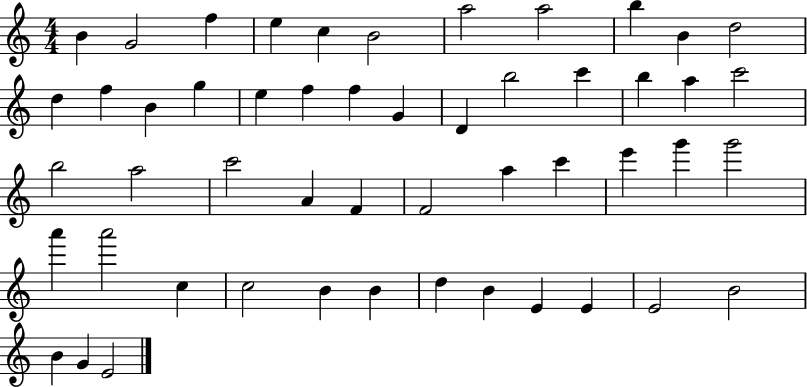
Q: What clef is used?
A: treble